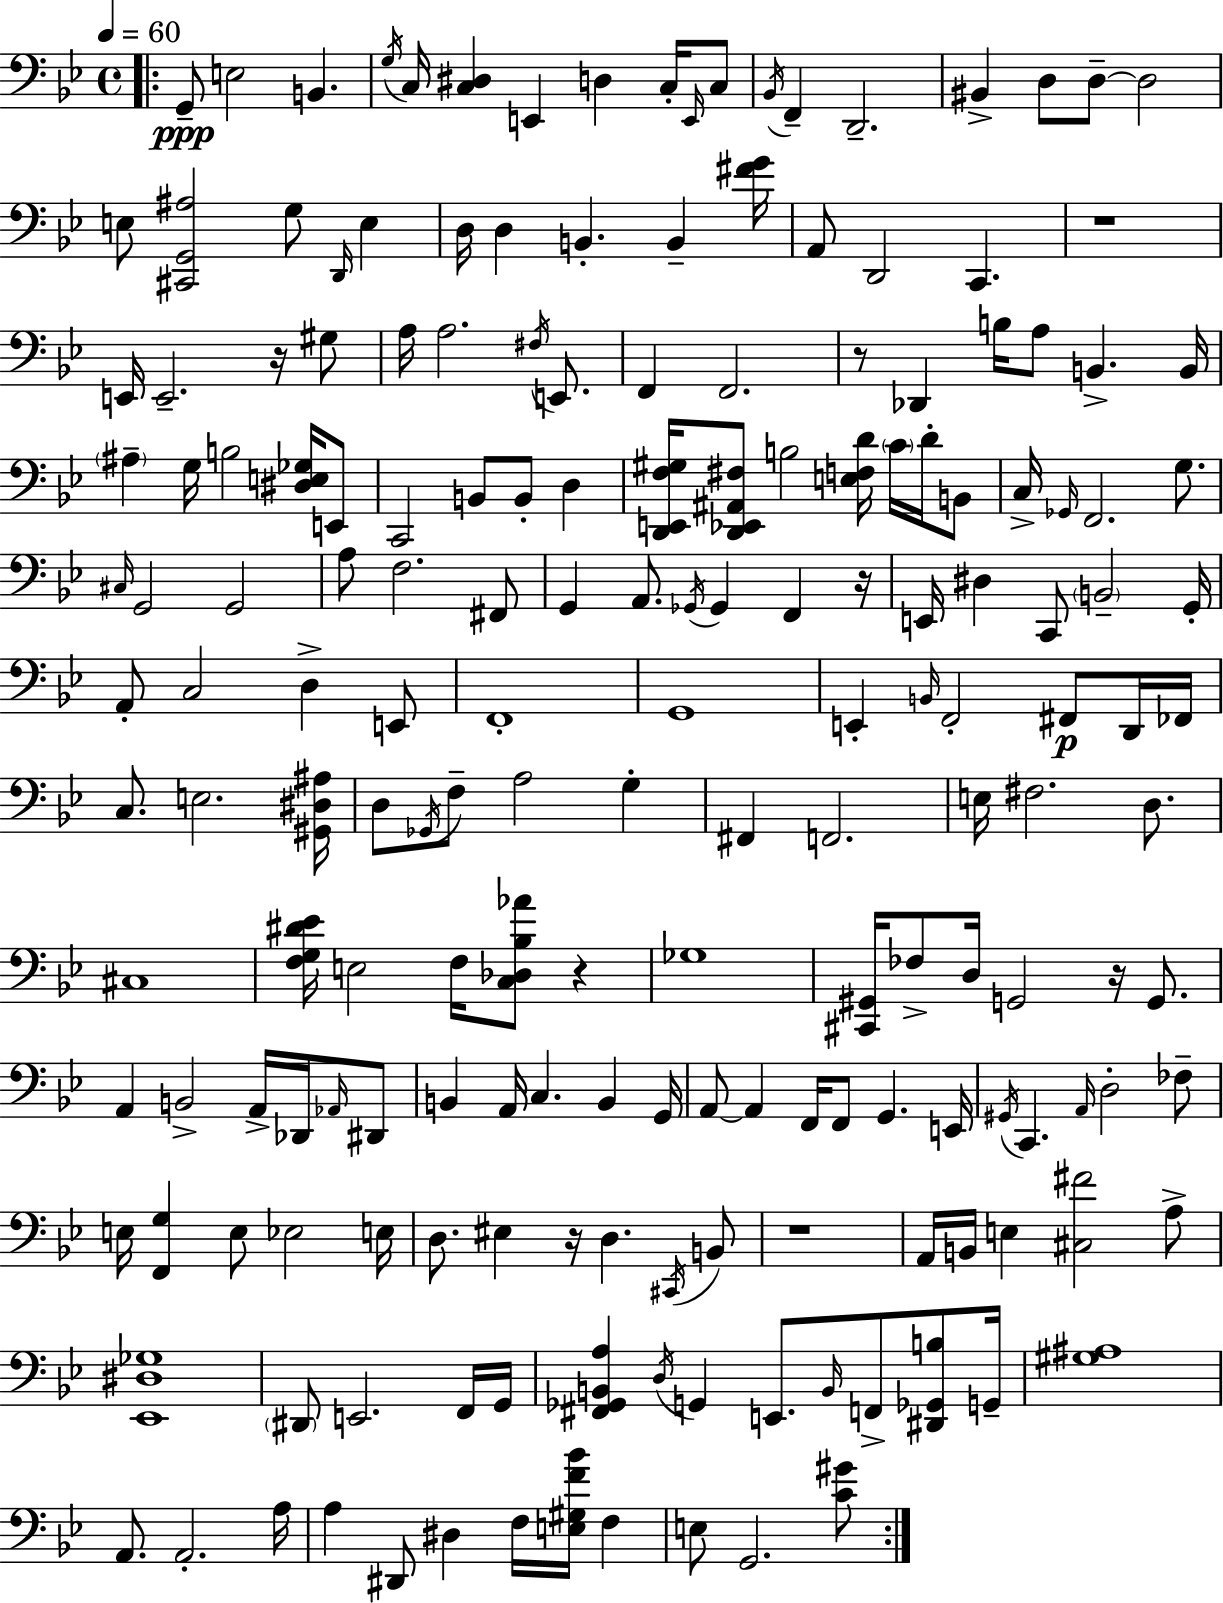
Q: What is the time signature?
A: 4/4